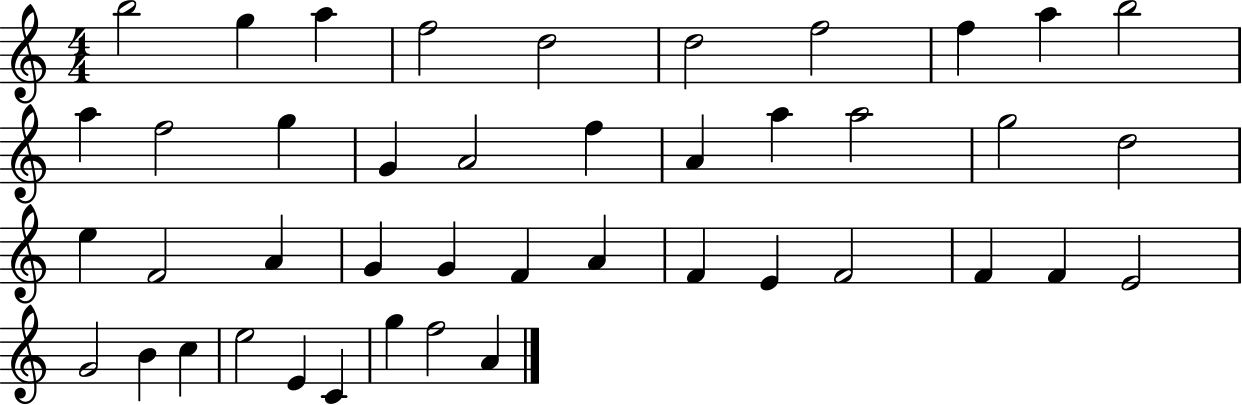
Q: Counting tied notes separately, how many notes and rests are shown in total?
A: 43